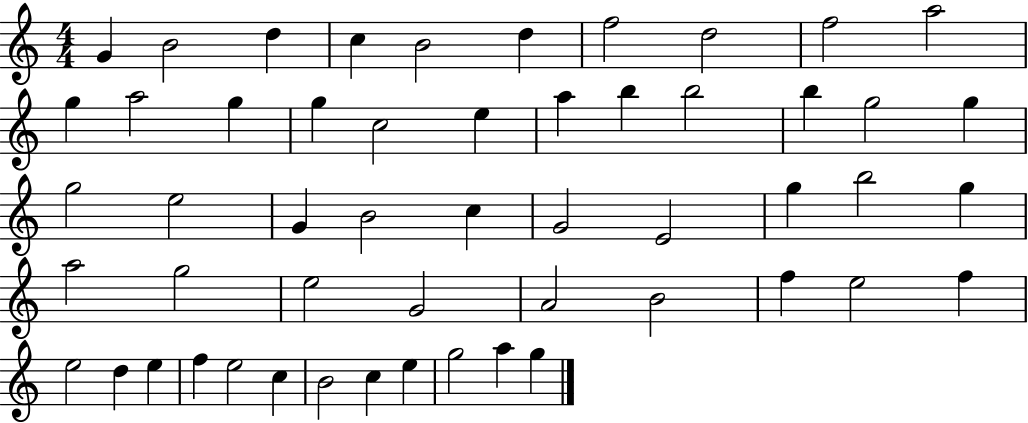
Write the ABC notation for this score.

X:1
T:
M:4/4
L:1/8
K:C
G2 B4 d2 | c2 B4 d2 | f4 d4 | f4 a4 |
g2 a4 g2 | g2 c4 e2 | a2 b2 b4 | b2 g4 g2 |
g4 e4 | G2 B4 c2 | G4 E4 | g2 b4 g2 |
a4 g4 | e4 G4 | A4 B4 | f2 e4 f2 |
e4 d2 e2 | f2 e4 c2 | B4 c2 e2 | g4 a2 g2 |]